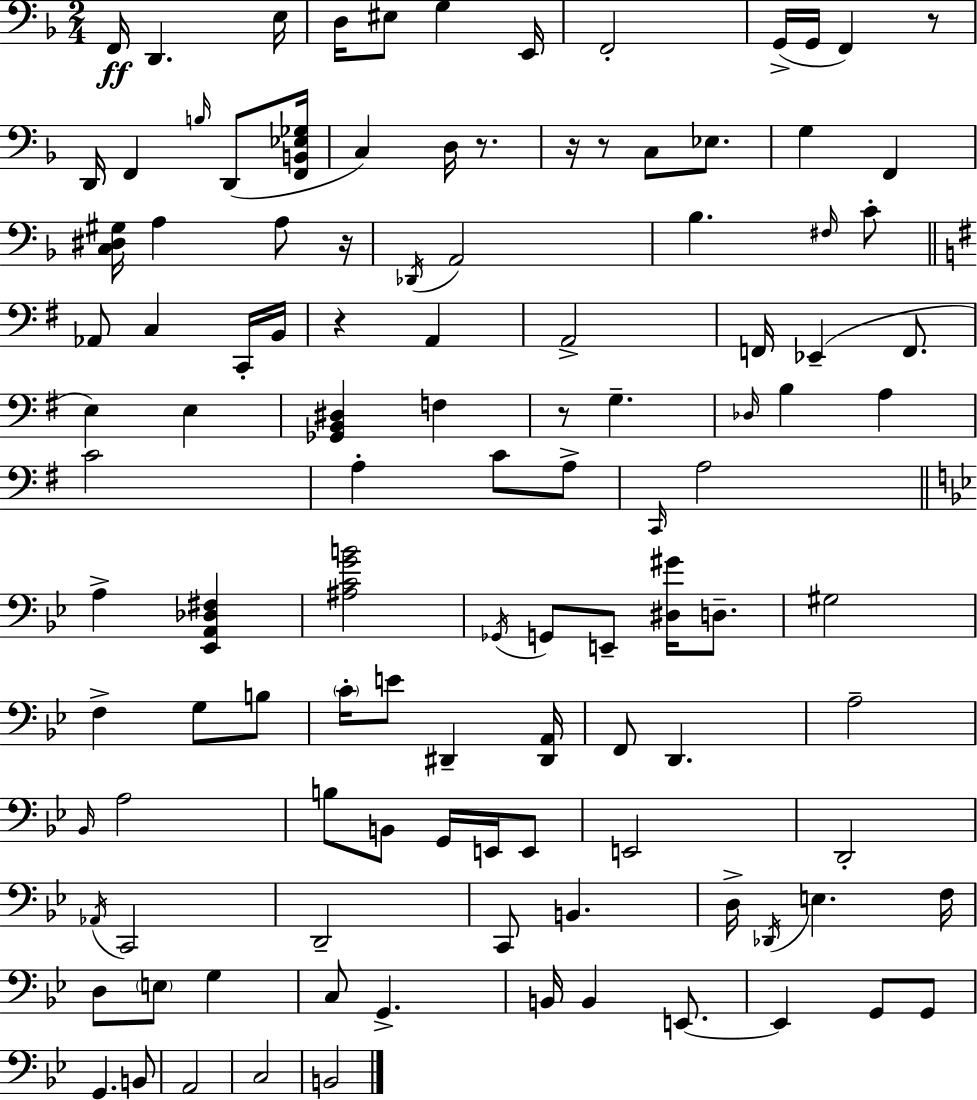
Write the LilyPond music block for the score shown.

{
  \clef bass
  \numericTimeSignature
  \time 2/4
  \key f \major
  f,16\ff d,4. e16 | d16 eis8 g4 e,16 | f,2-. | g,16->( g,16 f,4) r8 | \break d,16 f,4 \grace { b16 }( d,8 <f, b, ees ges>16 | c4) d16 r8. | r16 r8 c8 ees8. | g4 f,4 | \break <c dis gis>16 a4 a8 r16 | \acciaccatura { des,16 } a,2 | bes4. \grace { fis16 } c'8-. | \bar "||" \break \key g \major aes,8 c4 c,16-. b,16 | r4 a,4 | a,2-> | f,16 ees,4--( f,8. | \break e4) e4 | <ges, b, dis>4 f4 | r8 g4.-- | \grace { des16 } b4 a4 | \break c'2 | a4-. c'8 a8-> | \grace { c,16 } a2 | \bar "||" \break \key g \minor a4-> <ees, a, des fis>4 | <ais c' g' b'>2 | \acciaccatura { ges,16 } g,8 e,8-- <dis gis'>16 d8.-- | gis2 | \break f4-> g8 b8 | \parenthesize c'16-. e'8 dis,4-- <dis, a,>16 | f,8 d,4. | a2-- | \break \grace { bes,16 } a2 | b8 b,8 g,16 e,16 e,8 | e,2 | d,2-. | \break \acciaccatura { aes,16 } c,2 | d,2-- | c,8 b,4. | d16-> \acciaccatura { des,16 } e4. f16 | \break d8 \parenthesize e8 g4 | c8 g,4.-> | b,16 b,4 e,8.~ | e,4 g,8 g,8 | \break g,4. b,8 | a,2 | c2 | b,2 | \break \bar "|."
}